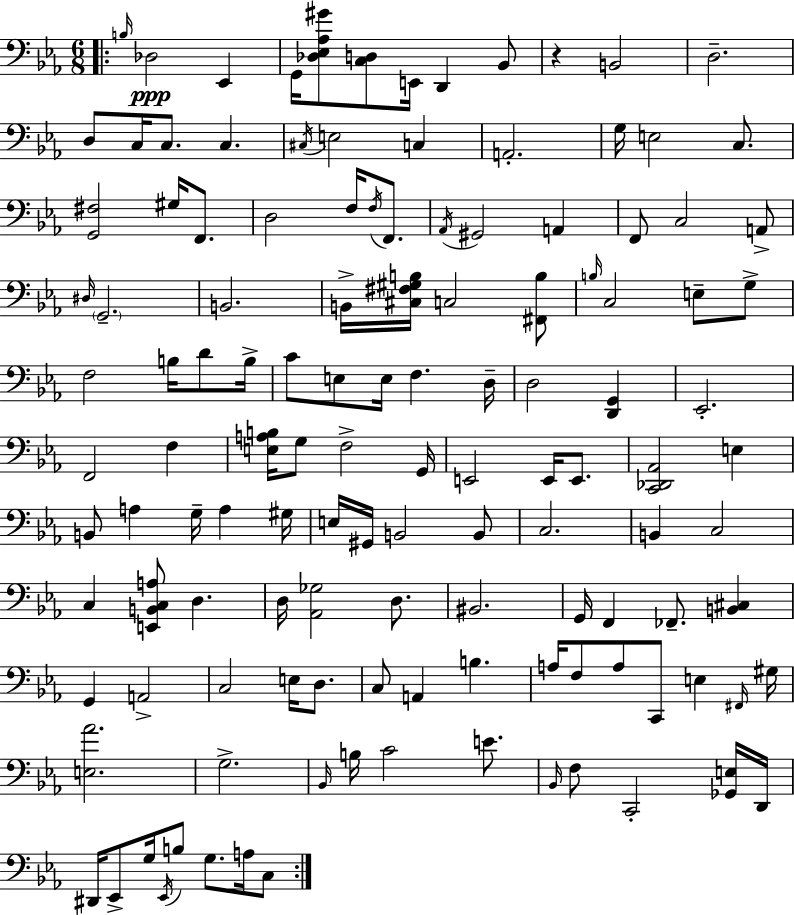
{B3/s} Db3/h Eb2/q G2/s [Db3,Eb3,Ab3,G#4]/e [C3,D3]/e E2/s D2/q Bb2/e R/q B2/h D3/h. D3/e C3/s C3/e. C3/q. {C#3/s} E3/h C3/q A2/h. G3/s E3/h C3/e. [G2,F#3]/h G#3/s F2/e. D3/h F3/s {F3/s} F2/e. {Ab2/s} G#2/h A2/q F2/e C3/h A2/e {D#3/s} G2/h. B2/h. B2/s [C#3,F#3,G#3,B3]/s C3/h [F#2,B3]/e {B3/s} C3/h E3/e G3/e F3/h B3/s D4/e B3/s C4/e E3/e E3/s F3/q. D3/s D3/h [D2,G2]/q Eb2/h. F2/h F3/q [E3,A3,B3]/s G3/e F3/h G2/s E2/h E2/s E2/e. [C2,Db2,Ab2]/h E3/q B2/e A3/q G3/s A3/q G#3/s E3/s G#2/s B2/h B2/e C3/h. B2/q C3/h C3/q [E2,B2,C3,A3]/e D3/q. D3/s [Ab2,Gb3]/h D3/e. B#2/h. G2/s F2/q Fb2/e. [B2,C#3]/q G2/q A2/h C3/h E3/s D3/e. C3/e A2/q B3/q. A3/s F3/e A3/e C2/e E3/q {F#2/s} G#3/s [E3,Ab4]/h. G3/h. {Bb2/s} B3/s C4/h E4/e. {Bb2/s} F3/e C2/h [Gb2,E3]/s D2/s D#2/s Eb2/e G3/s {Eb2/s} B3/e G3/e. A3/s C3/e